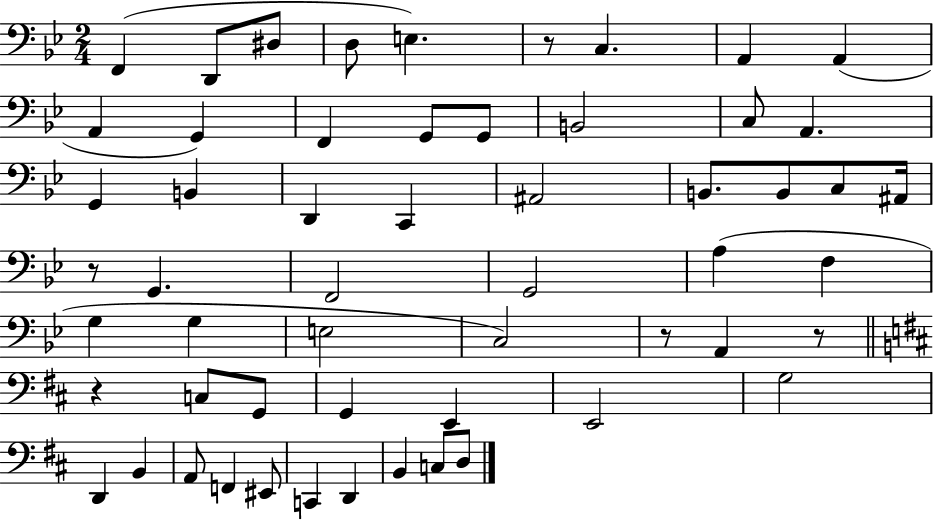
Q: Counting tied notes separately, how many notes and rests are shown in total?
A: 56